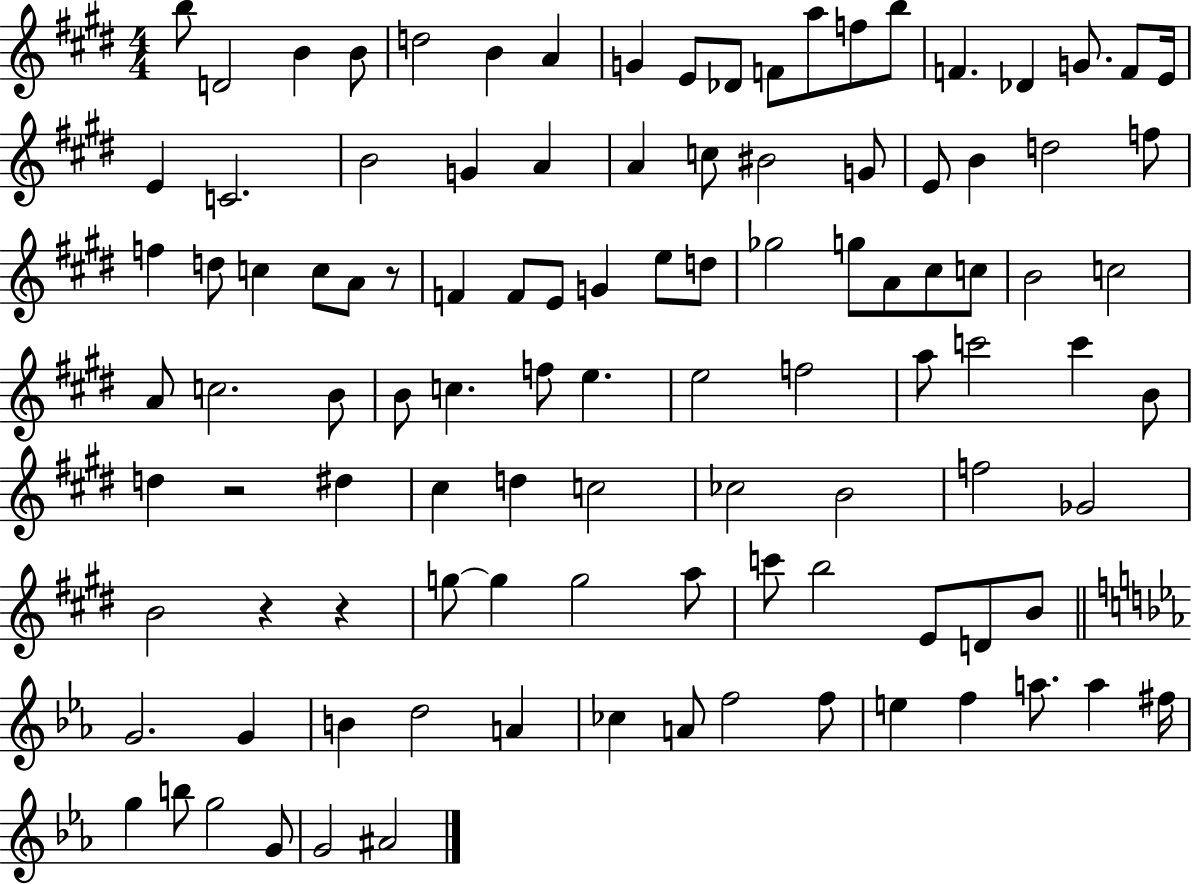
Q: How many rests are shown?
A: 4